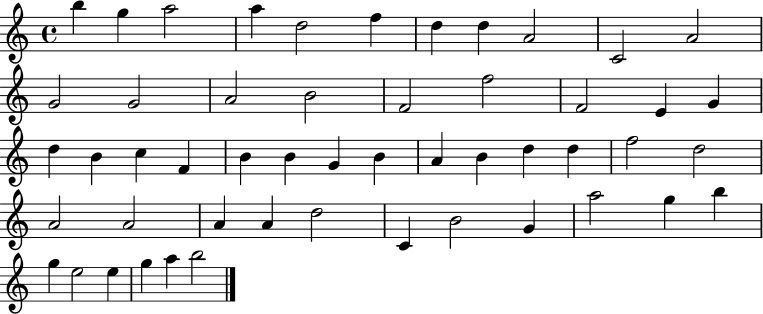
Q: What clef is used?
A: treble